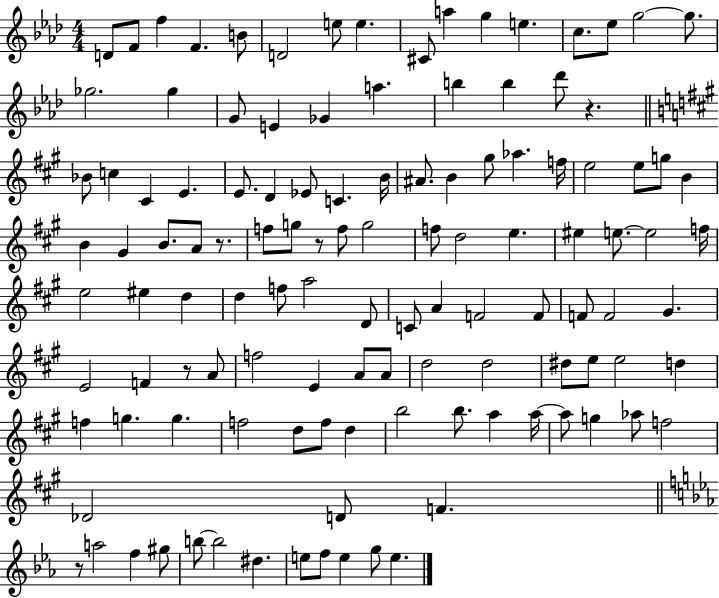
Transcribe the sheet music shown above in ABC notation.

X:1
T:
M:4/4
L:1/8
K:Ab
=D F f2 F3 =B | =D4 =e =e3 | ^C =a2 g2 =e3 | c3/2 e g4- g3/2 |
_g6 _g2 | G =E2 _G2 =a3 | =b2 =b2 d' z3 ||
K:A
_B =c2 ^C2 E3 | E3/2 D2 _E =C3 B/2 | ^A3/2 B2 g _a3 =f/2 | e4 e =g B2 |
B2 G2 B3/2 A z3/2 | =f =g z =f =g4 | =f d4 e3 | ^e2 =e3/2- =e4 =f/2 |
e4 ^e2 d2 | d2 =f a4 D | =C A2 =F4 =F | =F =F4 G3 |
E4 =F2 z A | =f4 E2 A A | d4 d4 | ^d e e4 =d2 |
=f2 =g3 =g3 | =f4 d =f d2 | b4 b3/2 a2 a/2- | a =g2 _a =f4 |
_D4 =D =F3 ||
K:Cm
z =a4 f2 ^g | =b- =b4 ^d3 | =e f =e2 g =e3 |]